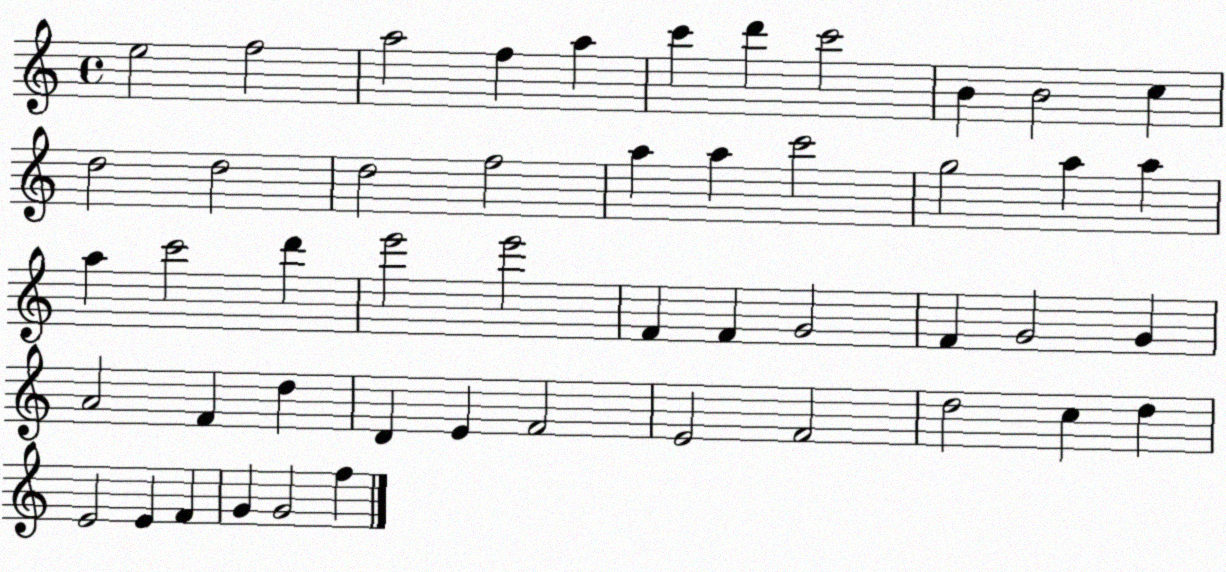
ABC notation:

X:1
T:
M:C
L:1/8
K:C
e4 f4 | a4 f2 a2 | c'2 d'2 c'4 | B2 B4 c2 |
d4 d4 | d4 f4 | a2 a2 c'4 | g4 a2 a2 |
a2 c'4 d'2 | e'4 e'4 | F2 F2 G4 | F2 G4 G2 |
A4 F2 d2 | D2 E2 F4 | E4 F4 | d4 c2 d2 |
E4 E2 F2 | G2 G4 f2 |]